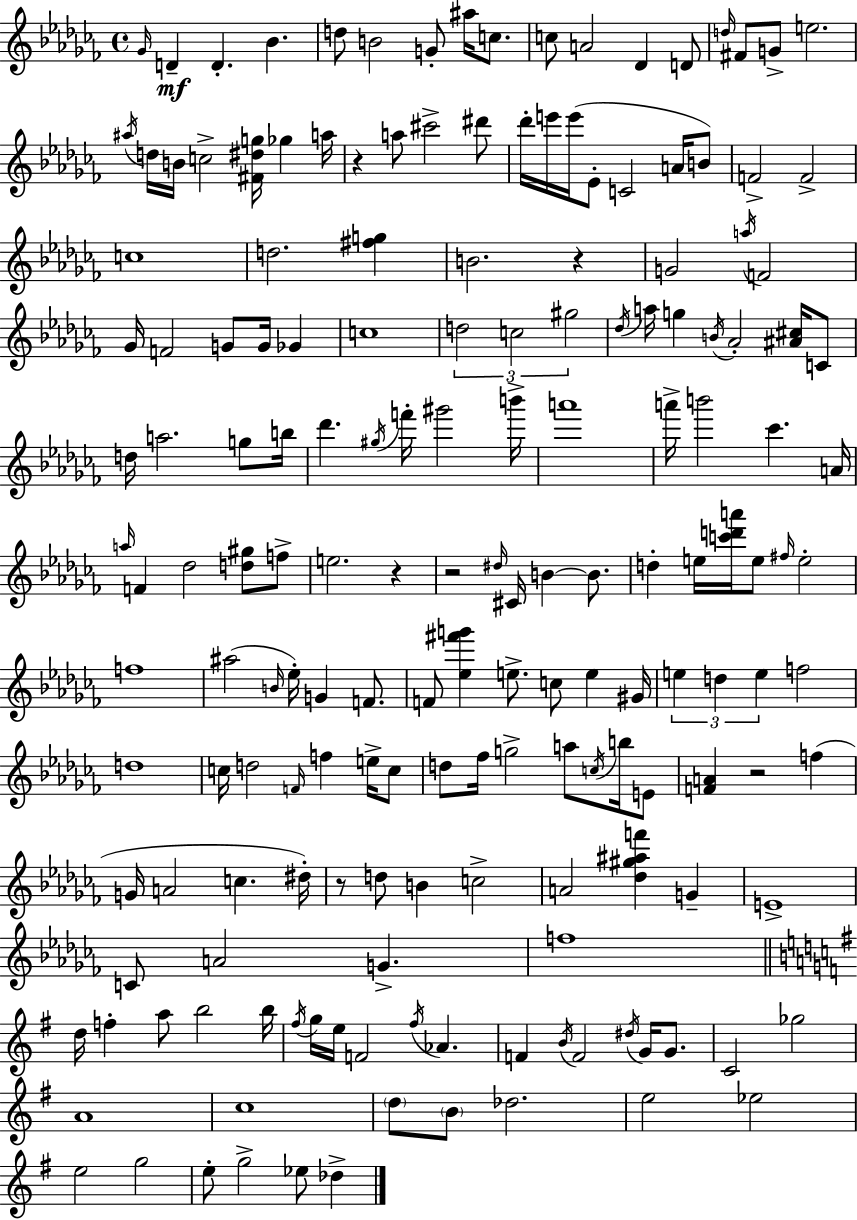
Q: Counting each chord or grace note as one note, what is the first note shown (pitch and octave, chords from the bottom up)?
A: Gb4